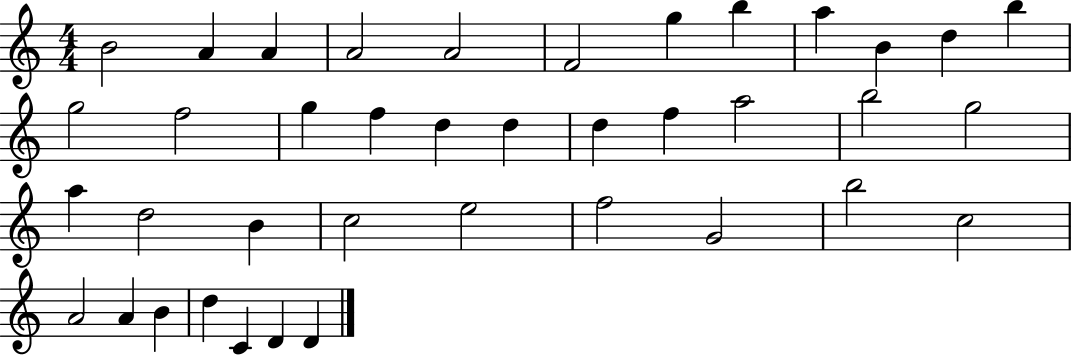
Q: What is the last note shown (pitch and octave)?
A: D4